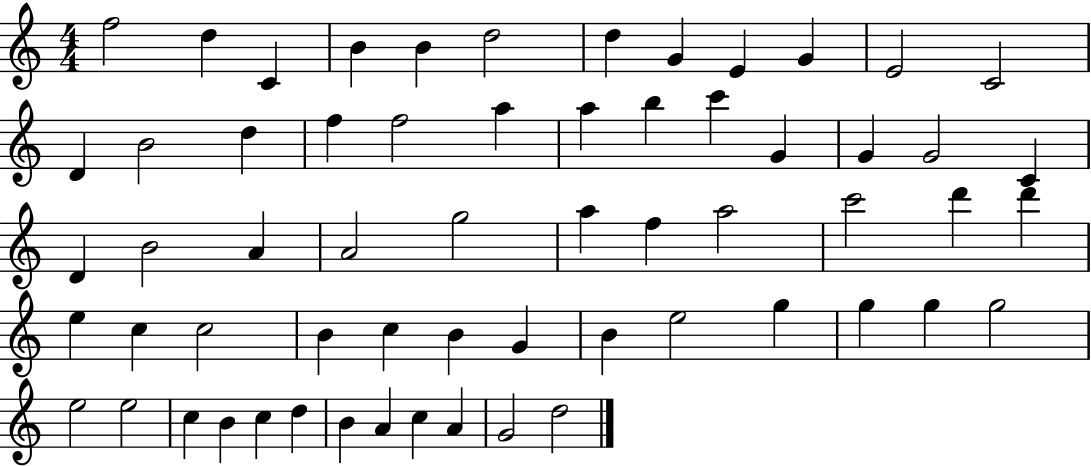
F5/h D5/q C4/q B4/q B4/q D5/h D5/q G4/q E4/q G4/q E4/h C4/h D4/q B4/h D5/q F5/q F5/h A5/q A5/q B5/q C6/q G4/q G4/q G4/h C4/q D4/q B4/h A4/q A4/h G5/h A5/q F5/q A5/h C6/h D6/q D6/q E5/q C5/q C5/h B4/q C5/q B4/q G4/q B4/q E5/h G5/q G5/q G5/q G5/h E5/h E5/h C5/q B4/q C5/q D5/q B4/q A4/q C5/q A4/q G4/h D5/h